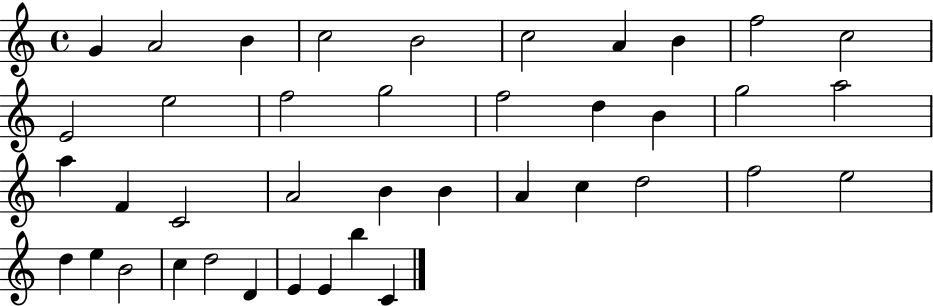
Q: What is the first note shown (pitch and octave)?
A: G4